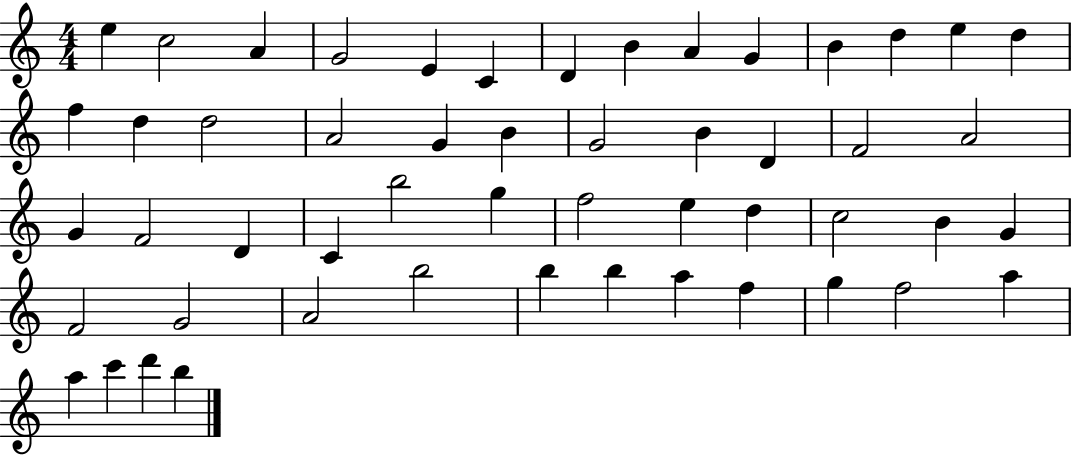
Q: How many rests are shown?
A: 0